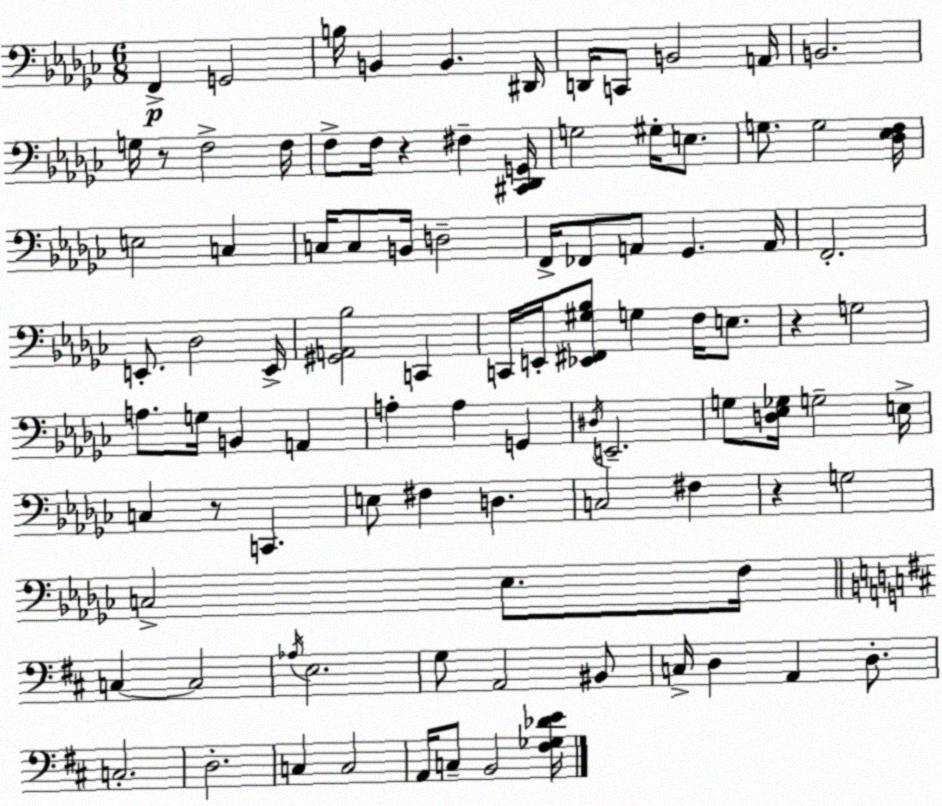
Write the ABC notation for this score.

X:1
T:
M:6/8
L:1/8
K:Ebm clef=bass
!p!!accent!F,,2 =G,,4 | =B,/2 =B,,2 =B,,3 ^D,,/2 | =D,,/2 =C,, =B,,4 =A,,/2 | =B,,6 |
=G,/2 z !accent!F,4 F,/2 | !accent!F, F,/2 z2 !tenuto!^F,2 [^C,,D,,=G,,]/2 | =G,4 .^G,/2 =E,3/2 | =G,3/2 =G,4 [D,E,F,]/2 |
=E,4 =C,2 | =C,/2 =C, =B,,/2 !tenuto!=D,4 | !accent!F,,/2 _F,, =A,, G,,3 =A,,/2 | .F,,6 |
.=E,,3/2 D,4 !accent!=E,,/2 | [^G,,=A,,B,]4 =C,,2 | =C,,/2 .=E,,/2 [_E,,^F,,^G,B,] =G,2 =F,/2 =E,3/2 | z2 =G,4 |
=A,3/2 =G,/2 =B,,2 =A,,2 | .=A,2 =A,2 =G,,2 | {/^D,/2} !tenuto!=E,,6 | =G, [=D,E,_G,]/2 !tenuto!=G,4 !accent!=E,/2 |
=C,2 z =C,,3 | =E, ^F,2 =D,3 | =C,4 ^F,2 | z2 =G,4 |
!accent!=C,4 E,3/2 F,/2 ||
K:D clef=bass
=C,2- =C,4 | {/_A,/2} E,6 | G, A,,4 ^B,, | !accent!=C,/2 D,2 A,,2 .D,3/2 |
.=C,6 | .D,6 | =C,2 =C,4 | A,,/2 !tenuto!=C, B,,4 [F,_G,_DE]/2 |]